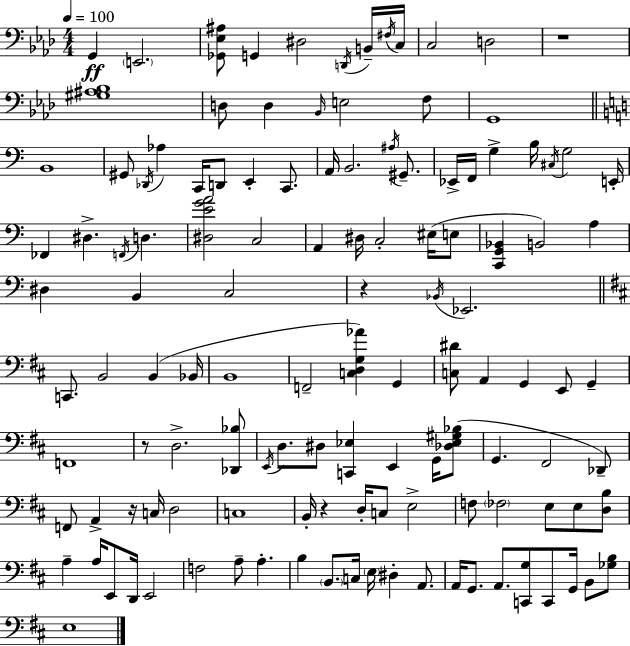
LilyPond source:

{
  \clef bass
  \numericTimeSignature
  \time 4/4
  \key aes \major
  \tempo 4 = 100
  g,4\ff \parenthesize e,2. | <ges, ees ais>8 g,4 dis2 \acciaccatura { d,16 } b,16-- \acciaccatura { fis16 } c16 | c2 d2 | r1 | \break <gis ais bes>1 | d8 d4 \grace { bes,16 } e2 f8 | g,1 | \bar "||" \break \key a \minor b,1 | gis,8 \acciaccatura { des,16 } aes4 c,16 d,8 e,4-. c,8. | a,16 b,2. \acciaccatura { ais16 } gis,8.-- | ees,16-> f,16 g4-> b16 \acciaccatura { cis16 } g2 e,16-. | \break fes,4 dis4.-> \acciaccatura { f,16 } d4. | <dis e' g' a'>2 c2 | a,4 dis16 c2-. eis16( e8 | <c, g, bes,>4 b,2) a4 | \break dis4 b,4 c2 | r4 \acciaccatura { bes,16 } ees,2. | \bar "||" \break \key d \major c,8. b,2 b,4( bes,16 | b,1 | f,2-- <c d g aes'>4) g,4 | <c dis'>8 a,4 g,4 e,8 g,4-- | \break f,1 | r8 d2.-> <des, bes>8 | \acciaccatura { e,16 } d8. dis8 <c, ees>4 e,4 g,16 <des ees gis bes>8( | g,4. fis,2 des,8--) | \break f,8 a,4-> r16 c16 d2 | c1 | b,16-. r4 d16-. c8 e2-> | f8 \parenthesize fes2 e8 e8 <d b>8 | \break a4-- a16 e,8 d,16 e,2 | f2 a8-- a4.-. | b4 \parenthesize b,8. c16 \parenthesize e16 dis4-. a,8. | a,16 g,8. a,8. <c, g>8 c,8 g,16 b,8 <ges b>8 | \break e1 | \bar "|."
}